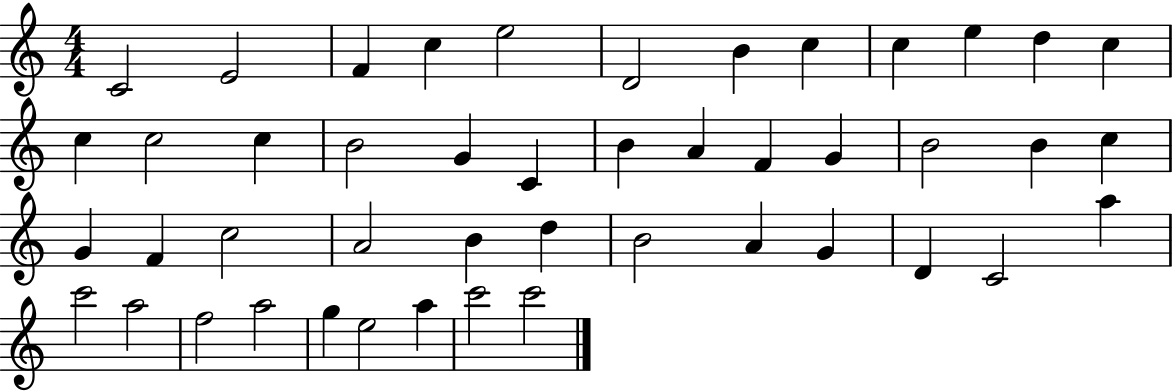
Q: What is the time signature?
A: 4/4